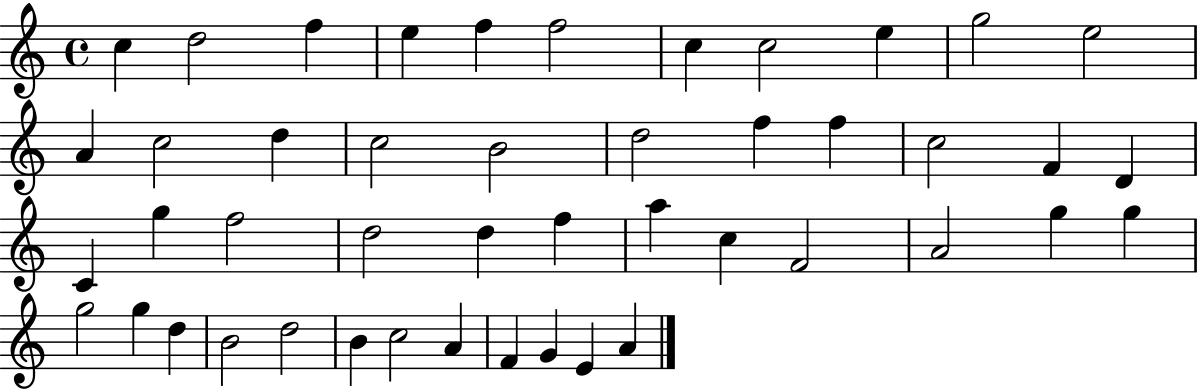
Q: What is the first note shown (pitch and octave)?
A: C5